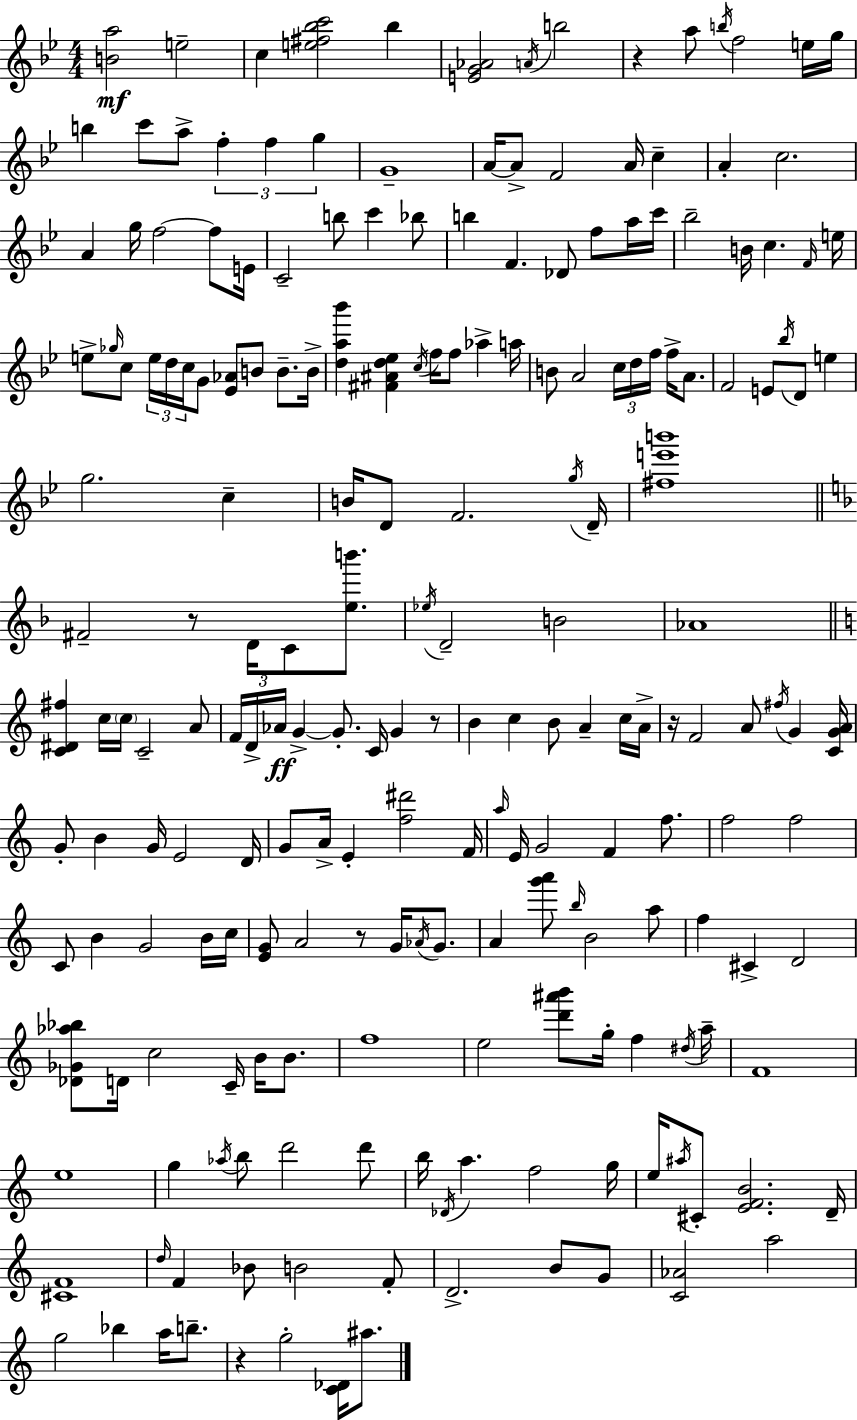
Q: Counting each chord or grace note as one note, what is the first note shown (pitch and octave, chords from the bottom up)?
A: [B4,A5]